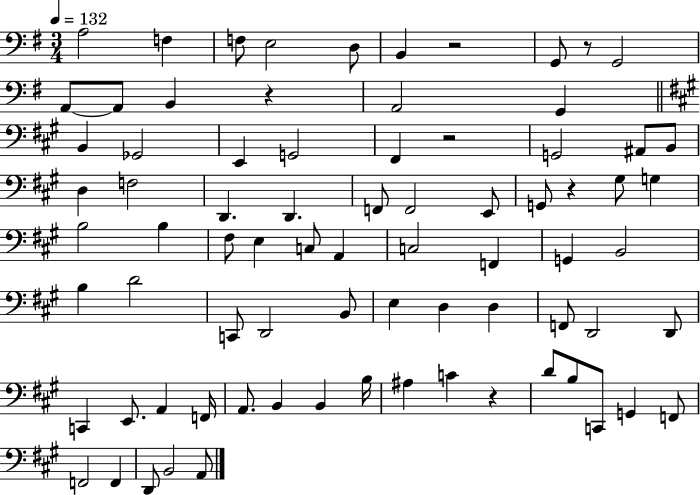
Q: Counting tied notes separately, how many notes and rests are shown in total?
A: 78